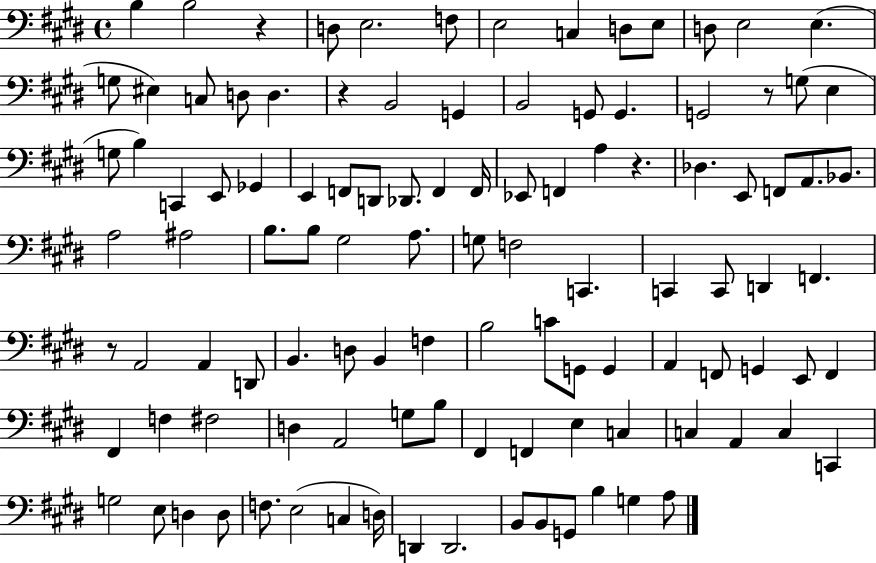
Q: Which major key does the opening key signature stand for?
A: E major